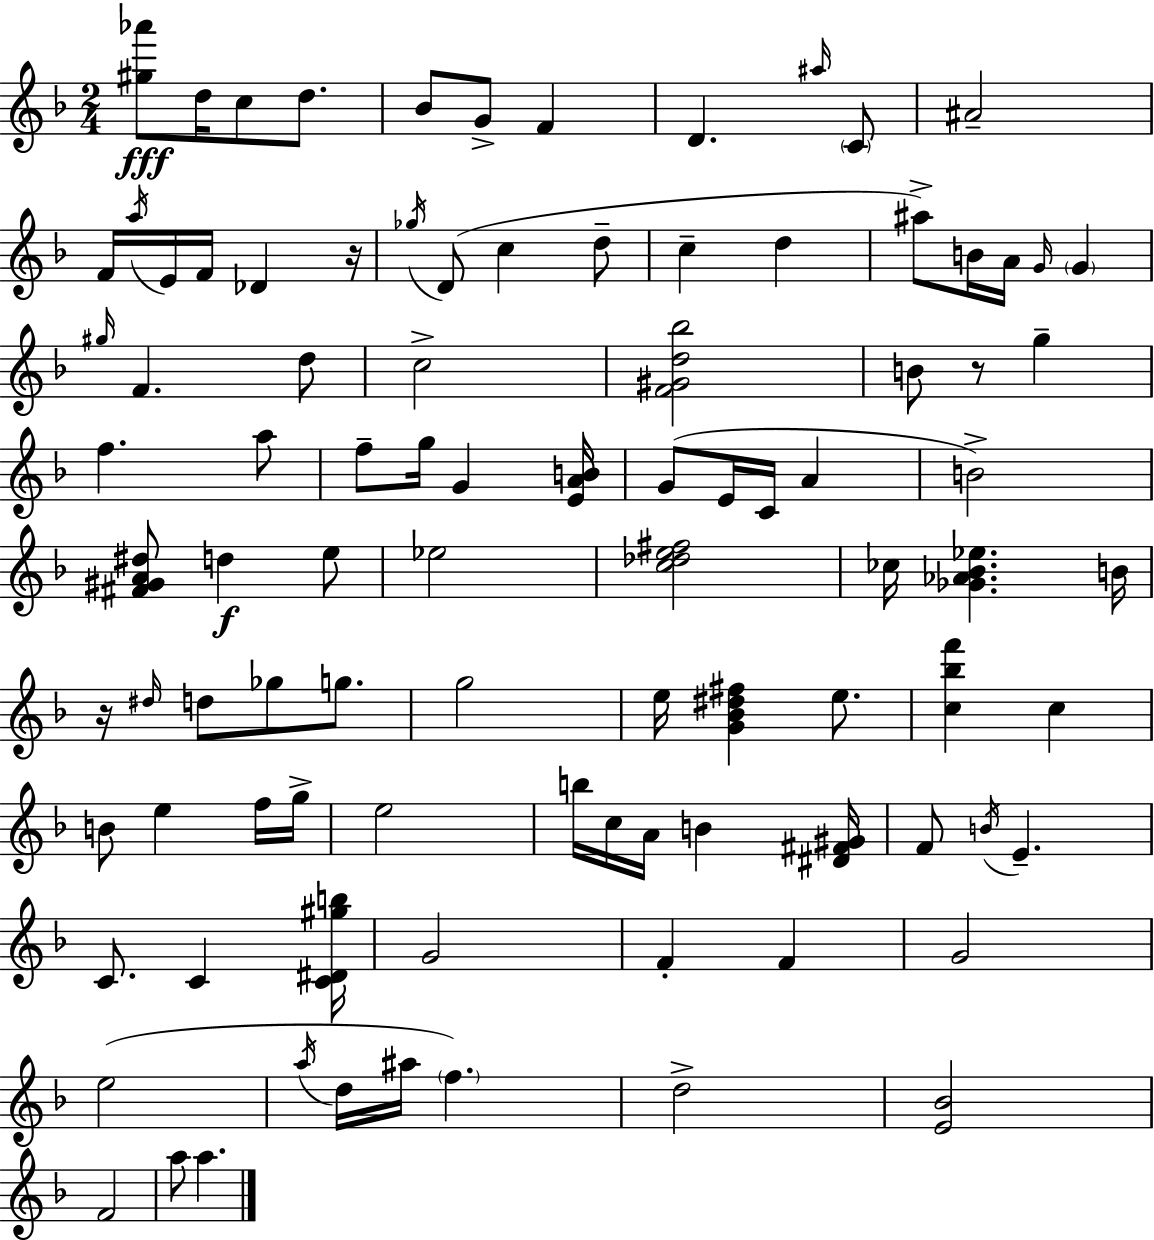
{
  \clef treble
  \numericTimeSignature
  \time 2/4
  \key f \major
  <gis'' aes'''>8\fff d''16 c''8 d''8. | bes'8 g'8-> f'4 | d'4. \grace { ais''16 } \parenthesize c'8 | ais'2-- | \break f'16 \acciaccatura { a''16 } e'16 f'16 des'4 r16 | \acciaccatura { ges''16 } d'8( c''4 d''8-- | c''4-- d''4 | ais''8->) b'16 a'16 \grace { g'16 } \parenthesize g'4 | \break \grace { gis''16 } f'4. d''8 | c''2-> | <f' gis' d'' bes''>2 | b'8 r8 g''4-- | \break f''4. a''8 | f''8-- g''16 g'4 <e' a' b'>16 | g'8( e'16 c'16 a'4 | b'2->) | \break <fis' gis' a' dis''>8 d''4\f e''8 | ees''2 | <c'' des'' e'' fis''>2 | ces''16 <ges' aes' bes' ees''>4. b'16 | \break r16 \grace { dis''16 } d''8 ges''8 g''8. | g''2 | e''16 <g' bes' dis'' fis''>4 e''8. | <c'' bes'' f'''>4 c''4 | \break b'8 e''4 f''16 g''16-> | e''2 | b''16 c''16 a'16 b'4 <dis' fis' gis'>16 | f'8 \acciaccatura { b'16 } e'4.-- | \break c'8. c'4 <c' dis' gis'' b''>16 | g'2 | f'4-. f'4 | g'2 | \break e''2( | \acciaccatura { a''16 } d''16 ais''16 \parenthesize f''4.) | d''2-> | <e' bes'>2 | \break f'2 | a''8 a''4. | \bar "|."
}